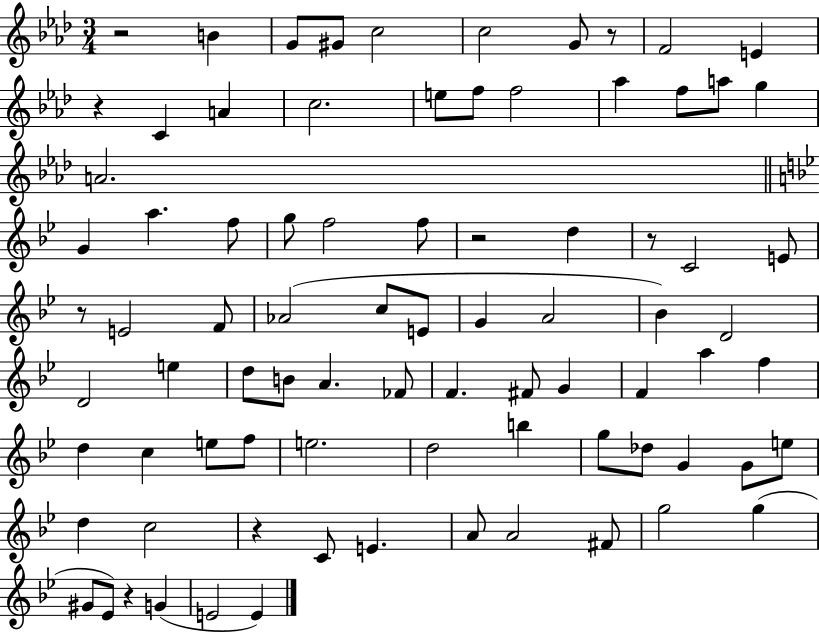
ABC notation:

X:1
T:
M:3/4
L:1/8
K:Ab
z4 =B2 | G ^G c4 | c4 G z | F4 =E2 |
z2 C2 =A2 | c6 | =e f f4 | a2 f =a g2 |
=A6 ||
K:Gm
G2 a3 f | g f4 f | z4 d2 | z C4 =E |
z =E4 F | (_A4 c =E | G2 A4 | B2) D4 |
D4 =e2 | d =B A3 _F | F3 ^F G2 | F2 a2 f2 |
d2 c2 =e f | =e6 | d4 =b2 | g _d G2 G =e |
d2 c4 | z2 C =E3 | A A4 ^F | g4 (g2 |
^G E) z2 (=G2 | =E4 =E2) |]